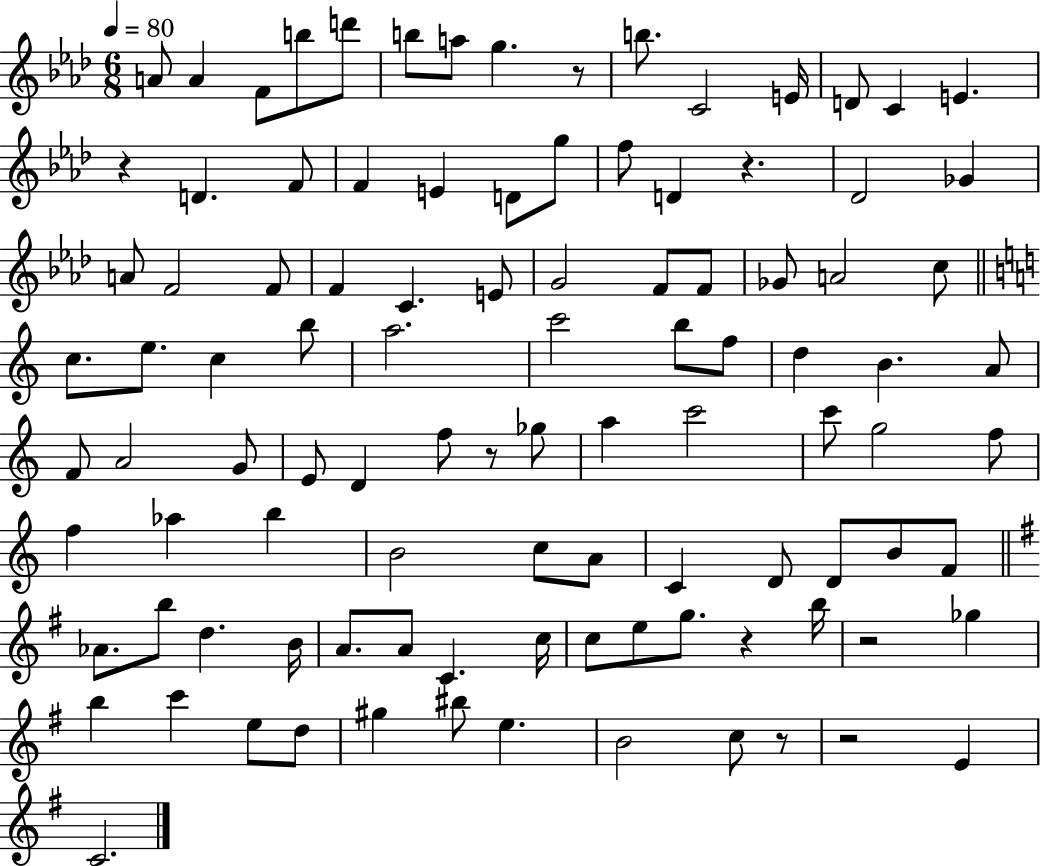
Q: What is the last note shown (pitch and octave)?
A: C4